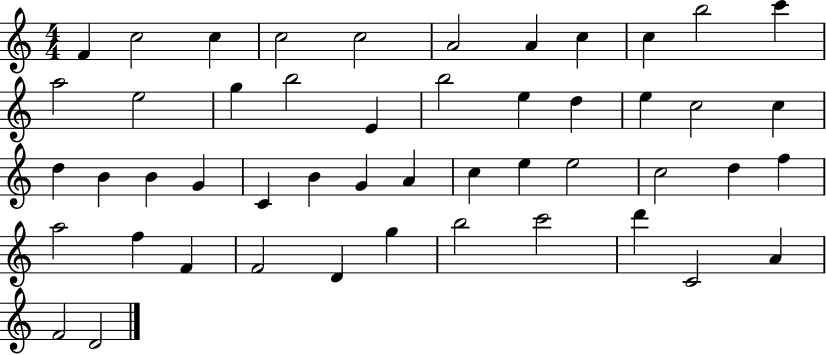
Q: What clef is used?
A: treble